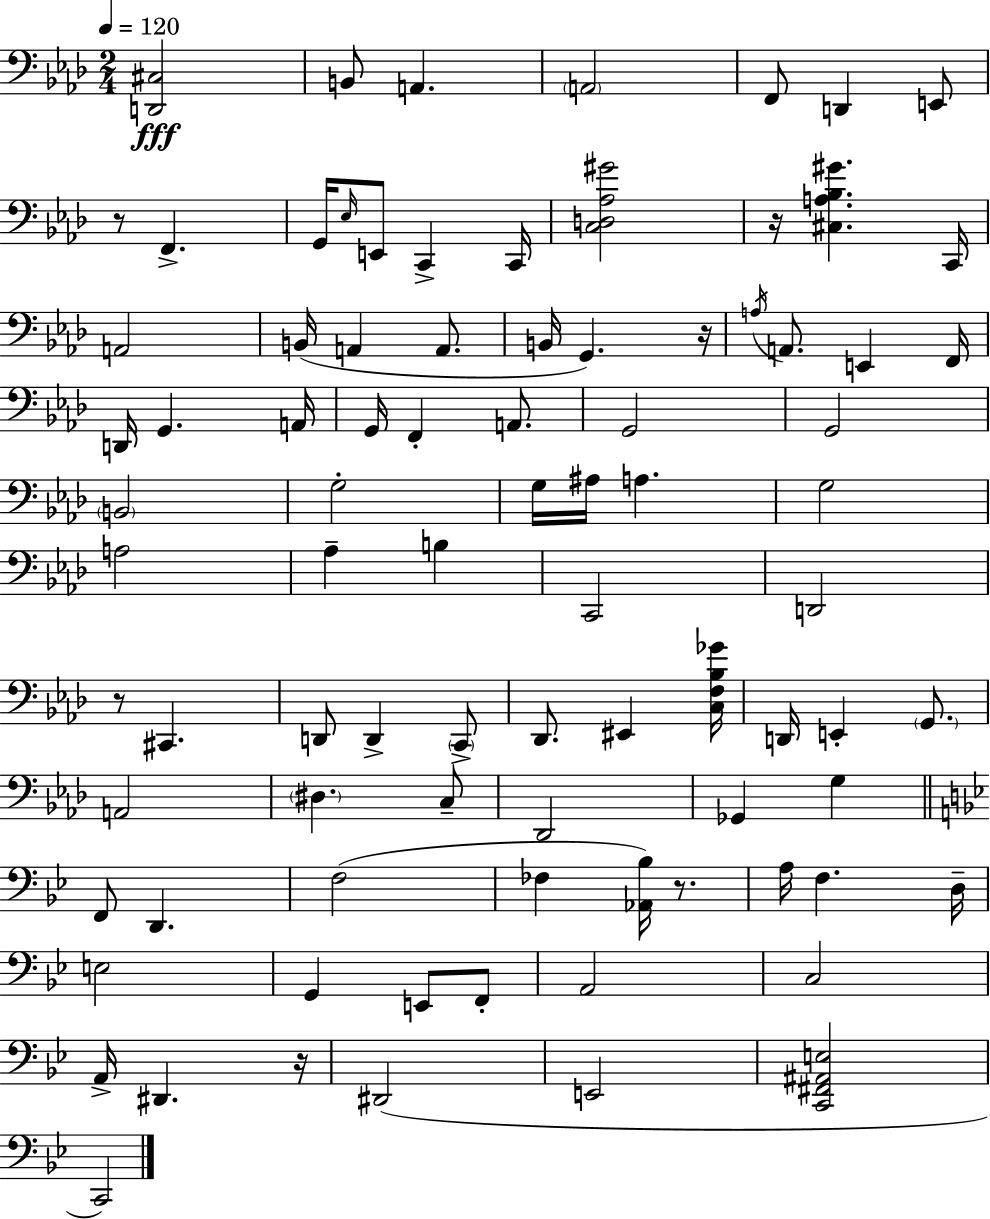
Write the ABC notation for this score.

X:1
T:
M:2/4
L:1/8
Q:1/4=120
K:Ab clef=bass
!fff![=D,,^C,]4 | =B,, =A,,3 | =A,,4 | F,, =D,,2 =E,, |
z !accent!F,,3 | G,,/2 {E,/2} =E,, !accent!C,,2 C,,/2 | [C,=D,A,^G]4 | z/2 [^C,=A,B,^G]3 =C,,/2 |
=A,,4 | (=B,,/2 =A,,2 =A,,3/2 | =B,,/2 G,,3) z/2 | {/=A,/2} =A,,3/2 =E,,2 F,,/2 |
=D,,/2 G,,3 =A,,/2 | G,,/2 .F,,2 =A,,3/2 | G,,4 | G,,4 |
=B,,4 | .G,4 | G,/2 ^A,/2 =A,3 | G,4 |
=A,4 | !tenuto!A,2 =B,2 | C,,4 | =D,,4 |
z ^C,,3 | =D,, !accent!=D,,2 !accent!C,, | D,,3/2 ^E,,2 [C,F,B,_G]/2 | =D,,/2 .=E,,2 G,,3/2 |
=A,,4 | ^D,3 !tenuto!C, | D,,4 | _G,,2 =G,2 ||
K:Gm clef=bass
F,, D,,3 | (F,4 | _F,2 [_A,,B,]/2) z3/2 | A,/2 F,3 !tenuto!D,/2 |
=E,4 | G,,2 =E,, .F,, | A,,4 | C,4 |
!accent!A,,/2 ^D,,3 z/2 | (^D,,4 | =E,,4 | [C,,^F,,^A,,=E,]4 |
C,,4) |]